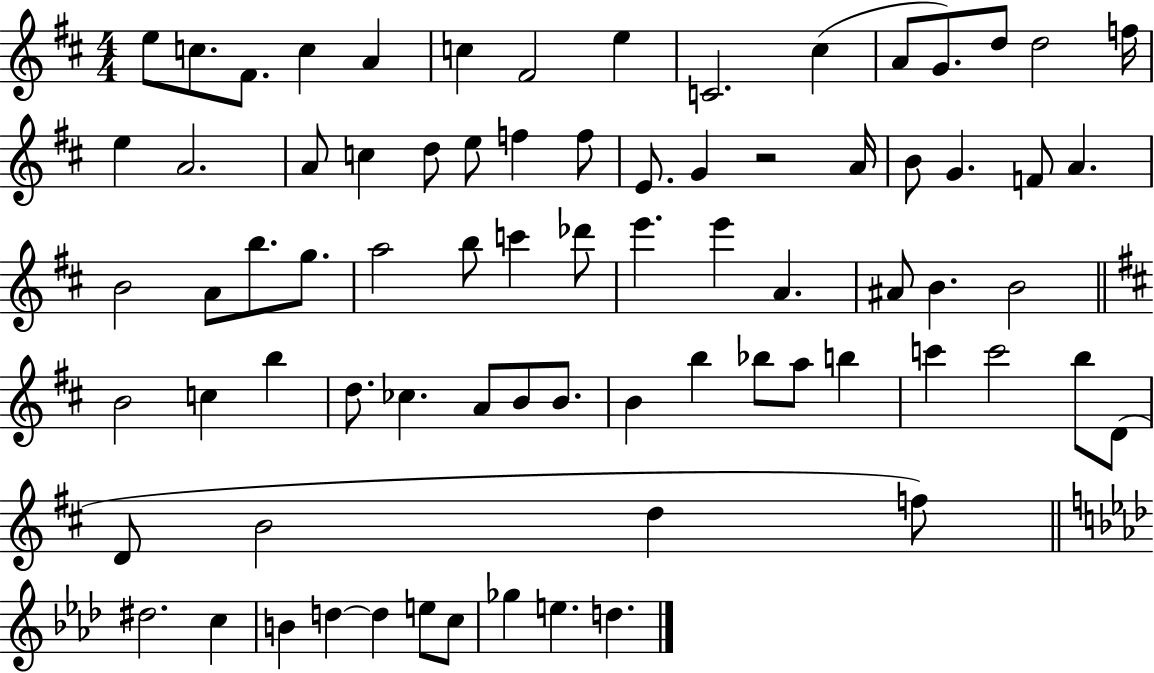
E5/e C5/e. F#4/e. C5/q A4/q C5/q F#4/h E5/q C4/h. C#5/q A4/e G4/e. D5/e D5/h F5/s E5/q A4/h. A4/e C5/q D5/e E5/e F5/q F5/e E4/e. G4/q R/h A4/s B4/e G4/q. F4/e A4/q. B4/h A4/e B5/e. G5/e. A5/h B5/e C6/q Db6/e E6/q. E6/q A4/q. A#4/e B4/q. B4/h B4/h C5/q B5/q D5/e. Cb5/q. A4/e B4/e B4/e. B4/q B5/q Bb5/e A5/e B5/q C6/q C6/h B5/e D4/e D4/e B4/h D5/q F5/e D#5/h. C5/q B4/q D5/q D5/q E5/e C5/e Gb5/q E5/q. D5/q.